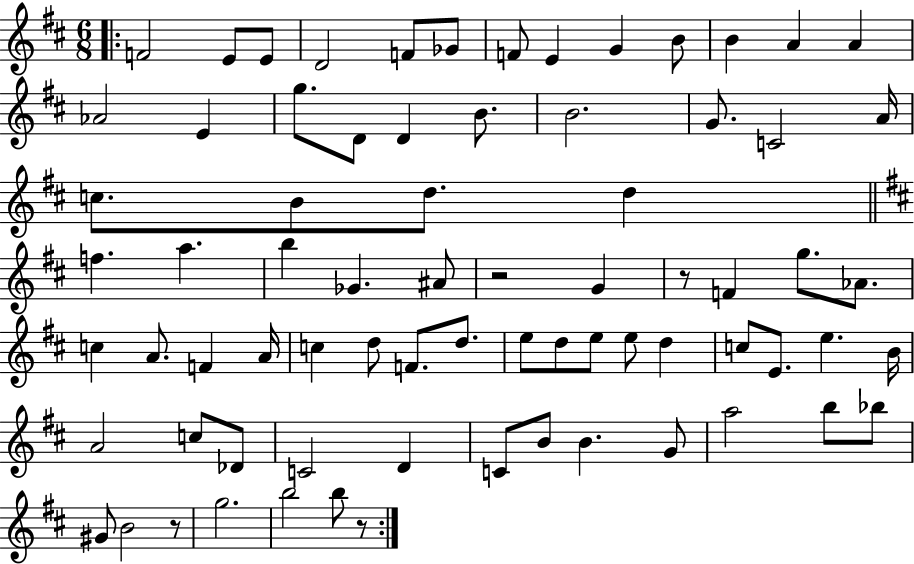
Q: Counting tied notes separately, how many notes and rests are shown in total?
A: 74